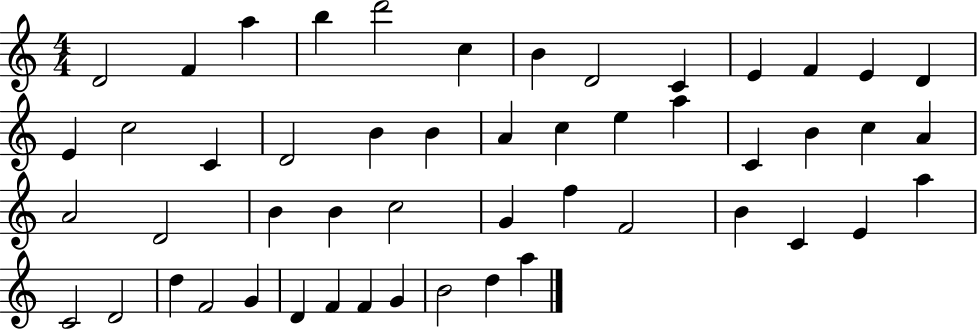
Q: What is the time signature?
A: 4/4